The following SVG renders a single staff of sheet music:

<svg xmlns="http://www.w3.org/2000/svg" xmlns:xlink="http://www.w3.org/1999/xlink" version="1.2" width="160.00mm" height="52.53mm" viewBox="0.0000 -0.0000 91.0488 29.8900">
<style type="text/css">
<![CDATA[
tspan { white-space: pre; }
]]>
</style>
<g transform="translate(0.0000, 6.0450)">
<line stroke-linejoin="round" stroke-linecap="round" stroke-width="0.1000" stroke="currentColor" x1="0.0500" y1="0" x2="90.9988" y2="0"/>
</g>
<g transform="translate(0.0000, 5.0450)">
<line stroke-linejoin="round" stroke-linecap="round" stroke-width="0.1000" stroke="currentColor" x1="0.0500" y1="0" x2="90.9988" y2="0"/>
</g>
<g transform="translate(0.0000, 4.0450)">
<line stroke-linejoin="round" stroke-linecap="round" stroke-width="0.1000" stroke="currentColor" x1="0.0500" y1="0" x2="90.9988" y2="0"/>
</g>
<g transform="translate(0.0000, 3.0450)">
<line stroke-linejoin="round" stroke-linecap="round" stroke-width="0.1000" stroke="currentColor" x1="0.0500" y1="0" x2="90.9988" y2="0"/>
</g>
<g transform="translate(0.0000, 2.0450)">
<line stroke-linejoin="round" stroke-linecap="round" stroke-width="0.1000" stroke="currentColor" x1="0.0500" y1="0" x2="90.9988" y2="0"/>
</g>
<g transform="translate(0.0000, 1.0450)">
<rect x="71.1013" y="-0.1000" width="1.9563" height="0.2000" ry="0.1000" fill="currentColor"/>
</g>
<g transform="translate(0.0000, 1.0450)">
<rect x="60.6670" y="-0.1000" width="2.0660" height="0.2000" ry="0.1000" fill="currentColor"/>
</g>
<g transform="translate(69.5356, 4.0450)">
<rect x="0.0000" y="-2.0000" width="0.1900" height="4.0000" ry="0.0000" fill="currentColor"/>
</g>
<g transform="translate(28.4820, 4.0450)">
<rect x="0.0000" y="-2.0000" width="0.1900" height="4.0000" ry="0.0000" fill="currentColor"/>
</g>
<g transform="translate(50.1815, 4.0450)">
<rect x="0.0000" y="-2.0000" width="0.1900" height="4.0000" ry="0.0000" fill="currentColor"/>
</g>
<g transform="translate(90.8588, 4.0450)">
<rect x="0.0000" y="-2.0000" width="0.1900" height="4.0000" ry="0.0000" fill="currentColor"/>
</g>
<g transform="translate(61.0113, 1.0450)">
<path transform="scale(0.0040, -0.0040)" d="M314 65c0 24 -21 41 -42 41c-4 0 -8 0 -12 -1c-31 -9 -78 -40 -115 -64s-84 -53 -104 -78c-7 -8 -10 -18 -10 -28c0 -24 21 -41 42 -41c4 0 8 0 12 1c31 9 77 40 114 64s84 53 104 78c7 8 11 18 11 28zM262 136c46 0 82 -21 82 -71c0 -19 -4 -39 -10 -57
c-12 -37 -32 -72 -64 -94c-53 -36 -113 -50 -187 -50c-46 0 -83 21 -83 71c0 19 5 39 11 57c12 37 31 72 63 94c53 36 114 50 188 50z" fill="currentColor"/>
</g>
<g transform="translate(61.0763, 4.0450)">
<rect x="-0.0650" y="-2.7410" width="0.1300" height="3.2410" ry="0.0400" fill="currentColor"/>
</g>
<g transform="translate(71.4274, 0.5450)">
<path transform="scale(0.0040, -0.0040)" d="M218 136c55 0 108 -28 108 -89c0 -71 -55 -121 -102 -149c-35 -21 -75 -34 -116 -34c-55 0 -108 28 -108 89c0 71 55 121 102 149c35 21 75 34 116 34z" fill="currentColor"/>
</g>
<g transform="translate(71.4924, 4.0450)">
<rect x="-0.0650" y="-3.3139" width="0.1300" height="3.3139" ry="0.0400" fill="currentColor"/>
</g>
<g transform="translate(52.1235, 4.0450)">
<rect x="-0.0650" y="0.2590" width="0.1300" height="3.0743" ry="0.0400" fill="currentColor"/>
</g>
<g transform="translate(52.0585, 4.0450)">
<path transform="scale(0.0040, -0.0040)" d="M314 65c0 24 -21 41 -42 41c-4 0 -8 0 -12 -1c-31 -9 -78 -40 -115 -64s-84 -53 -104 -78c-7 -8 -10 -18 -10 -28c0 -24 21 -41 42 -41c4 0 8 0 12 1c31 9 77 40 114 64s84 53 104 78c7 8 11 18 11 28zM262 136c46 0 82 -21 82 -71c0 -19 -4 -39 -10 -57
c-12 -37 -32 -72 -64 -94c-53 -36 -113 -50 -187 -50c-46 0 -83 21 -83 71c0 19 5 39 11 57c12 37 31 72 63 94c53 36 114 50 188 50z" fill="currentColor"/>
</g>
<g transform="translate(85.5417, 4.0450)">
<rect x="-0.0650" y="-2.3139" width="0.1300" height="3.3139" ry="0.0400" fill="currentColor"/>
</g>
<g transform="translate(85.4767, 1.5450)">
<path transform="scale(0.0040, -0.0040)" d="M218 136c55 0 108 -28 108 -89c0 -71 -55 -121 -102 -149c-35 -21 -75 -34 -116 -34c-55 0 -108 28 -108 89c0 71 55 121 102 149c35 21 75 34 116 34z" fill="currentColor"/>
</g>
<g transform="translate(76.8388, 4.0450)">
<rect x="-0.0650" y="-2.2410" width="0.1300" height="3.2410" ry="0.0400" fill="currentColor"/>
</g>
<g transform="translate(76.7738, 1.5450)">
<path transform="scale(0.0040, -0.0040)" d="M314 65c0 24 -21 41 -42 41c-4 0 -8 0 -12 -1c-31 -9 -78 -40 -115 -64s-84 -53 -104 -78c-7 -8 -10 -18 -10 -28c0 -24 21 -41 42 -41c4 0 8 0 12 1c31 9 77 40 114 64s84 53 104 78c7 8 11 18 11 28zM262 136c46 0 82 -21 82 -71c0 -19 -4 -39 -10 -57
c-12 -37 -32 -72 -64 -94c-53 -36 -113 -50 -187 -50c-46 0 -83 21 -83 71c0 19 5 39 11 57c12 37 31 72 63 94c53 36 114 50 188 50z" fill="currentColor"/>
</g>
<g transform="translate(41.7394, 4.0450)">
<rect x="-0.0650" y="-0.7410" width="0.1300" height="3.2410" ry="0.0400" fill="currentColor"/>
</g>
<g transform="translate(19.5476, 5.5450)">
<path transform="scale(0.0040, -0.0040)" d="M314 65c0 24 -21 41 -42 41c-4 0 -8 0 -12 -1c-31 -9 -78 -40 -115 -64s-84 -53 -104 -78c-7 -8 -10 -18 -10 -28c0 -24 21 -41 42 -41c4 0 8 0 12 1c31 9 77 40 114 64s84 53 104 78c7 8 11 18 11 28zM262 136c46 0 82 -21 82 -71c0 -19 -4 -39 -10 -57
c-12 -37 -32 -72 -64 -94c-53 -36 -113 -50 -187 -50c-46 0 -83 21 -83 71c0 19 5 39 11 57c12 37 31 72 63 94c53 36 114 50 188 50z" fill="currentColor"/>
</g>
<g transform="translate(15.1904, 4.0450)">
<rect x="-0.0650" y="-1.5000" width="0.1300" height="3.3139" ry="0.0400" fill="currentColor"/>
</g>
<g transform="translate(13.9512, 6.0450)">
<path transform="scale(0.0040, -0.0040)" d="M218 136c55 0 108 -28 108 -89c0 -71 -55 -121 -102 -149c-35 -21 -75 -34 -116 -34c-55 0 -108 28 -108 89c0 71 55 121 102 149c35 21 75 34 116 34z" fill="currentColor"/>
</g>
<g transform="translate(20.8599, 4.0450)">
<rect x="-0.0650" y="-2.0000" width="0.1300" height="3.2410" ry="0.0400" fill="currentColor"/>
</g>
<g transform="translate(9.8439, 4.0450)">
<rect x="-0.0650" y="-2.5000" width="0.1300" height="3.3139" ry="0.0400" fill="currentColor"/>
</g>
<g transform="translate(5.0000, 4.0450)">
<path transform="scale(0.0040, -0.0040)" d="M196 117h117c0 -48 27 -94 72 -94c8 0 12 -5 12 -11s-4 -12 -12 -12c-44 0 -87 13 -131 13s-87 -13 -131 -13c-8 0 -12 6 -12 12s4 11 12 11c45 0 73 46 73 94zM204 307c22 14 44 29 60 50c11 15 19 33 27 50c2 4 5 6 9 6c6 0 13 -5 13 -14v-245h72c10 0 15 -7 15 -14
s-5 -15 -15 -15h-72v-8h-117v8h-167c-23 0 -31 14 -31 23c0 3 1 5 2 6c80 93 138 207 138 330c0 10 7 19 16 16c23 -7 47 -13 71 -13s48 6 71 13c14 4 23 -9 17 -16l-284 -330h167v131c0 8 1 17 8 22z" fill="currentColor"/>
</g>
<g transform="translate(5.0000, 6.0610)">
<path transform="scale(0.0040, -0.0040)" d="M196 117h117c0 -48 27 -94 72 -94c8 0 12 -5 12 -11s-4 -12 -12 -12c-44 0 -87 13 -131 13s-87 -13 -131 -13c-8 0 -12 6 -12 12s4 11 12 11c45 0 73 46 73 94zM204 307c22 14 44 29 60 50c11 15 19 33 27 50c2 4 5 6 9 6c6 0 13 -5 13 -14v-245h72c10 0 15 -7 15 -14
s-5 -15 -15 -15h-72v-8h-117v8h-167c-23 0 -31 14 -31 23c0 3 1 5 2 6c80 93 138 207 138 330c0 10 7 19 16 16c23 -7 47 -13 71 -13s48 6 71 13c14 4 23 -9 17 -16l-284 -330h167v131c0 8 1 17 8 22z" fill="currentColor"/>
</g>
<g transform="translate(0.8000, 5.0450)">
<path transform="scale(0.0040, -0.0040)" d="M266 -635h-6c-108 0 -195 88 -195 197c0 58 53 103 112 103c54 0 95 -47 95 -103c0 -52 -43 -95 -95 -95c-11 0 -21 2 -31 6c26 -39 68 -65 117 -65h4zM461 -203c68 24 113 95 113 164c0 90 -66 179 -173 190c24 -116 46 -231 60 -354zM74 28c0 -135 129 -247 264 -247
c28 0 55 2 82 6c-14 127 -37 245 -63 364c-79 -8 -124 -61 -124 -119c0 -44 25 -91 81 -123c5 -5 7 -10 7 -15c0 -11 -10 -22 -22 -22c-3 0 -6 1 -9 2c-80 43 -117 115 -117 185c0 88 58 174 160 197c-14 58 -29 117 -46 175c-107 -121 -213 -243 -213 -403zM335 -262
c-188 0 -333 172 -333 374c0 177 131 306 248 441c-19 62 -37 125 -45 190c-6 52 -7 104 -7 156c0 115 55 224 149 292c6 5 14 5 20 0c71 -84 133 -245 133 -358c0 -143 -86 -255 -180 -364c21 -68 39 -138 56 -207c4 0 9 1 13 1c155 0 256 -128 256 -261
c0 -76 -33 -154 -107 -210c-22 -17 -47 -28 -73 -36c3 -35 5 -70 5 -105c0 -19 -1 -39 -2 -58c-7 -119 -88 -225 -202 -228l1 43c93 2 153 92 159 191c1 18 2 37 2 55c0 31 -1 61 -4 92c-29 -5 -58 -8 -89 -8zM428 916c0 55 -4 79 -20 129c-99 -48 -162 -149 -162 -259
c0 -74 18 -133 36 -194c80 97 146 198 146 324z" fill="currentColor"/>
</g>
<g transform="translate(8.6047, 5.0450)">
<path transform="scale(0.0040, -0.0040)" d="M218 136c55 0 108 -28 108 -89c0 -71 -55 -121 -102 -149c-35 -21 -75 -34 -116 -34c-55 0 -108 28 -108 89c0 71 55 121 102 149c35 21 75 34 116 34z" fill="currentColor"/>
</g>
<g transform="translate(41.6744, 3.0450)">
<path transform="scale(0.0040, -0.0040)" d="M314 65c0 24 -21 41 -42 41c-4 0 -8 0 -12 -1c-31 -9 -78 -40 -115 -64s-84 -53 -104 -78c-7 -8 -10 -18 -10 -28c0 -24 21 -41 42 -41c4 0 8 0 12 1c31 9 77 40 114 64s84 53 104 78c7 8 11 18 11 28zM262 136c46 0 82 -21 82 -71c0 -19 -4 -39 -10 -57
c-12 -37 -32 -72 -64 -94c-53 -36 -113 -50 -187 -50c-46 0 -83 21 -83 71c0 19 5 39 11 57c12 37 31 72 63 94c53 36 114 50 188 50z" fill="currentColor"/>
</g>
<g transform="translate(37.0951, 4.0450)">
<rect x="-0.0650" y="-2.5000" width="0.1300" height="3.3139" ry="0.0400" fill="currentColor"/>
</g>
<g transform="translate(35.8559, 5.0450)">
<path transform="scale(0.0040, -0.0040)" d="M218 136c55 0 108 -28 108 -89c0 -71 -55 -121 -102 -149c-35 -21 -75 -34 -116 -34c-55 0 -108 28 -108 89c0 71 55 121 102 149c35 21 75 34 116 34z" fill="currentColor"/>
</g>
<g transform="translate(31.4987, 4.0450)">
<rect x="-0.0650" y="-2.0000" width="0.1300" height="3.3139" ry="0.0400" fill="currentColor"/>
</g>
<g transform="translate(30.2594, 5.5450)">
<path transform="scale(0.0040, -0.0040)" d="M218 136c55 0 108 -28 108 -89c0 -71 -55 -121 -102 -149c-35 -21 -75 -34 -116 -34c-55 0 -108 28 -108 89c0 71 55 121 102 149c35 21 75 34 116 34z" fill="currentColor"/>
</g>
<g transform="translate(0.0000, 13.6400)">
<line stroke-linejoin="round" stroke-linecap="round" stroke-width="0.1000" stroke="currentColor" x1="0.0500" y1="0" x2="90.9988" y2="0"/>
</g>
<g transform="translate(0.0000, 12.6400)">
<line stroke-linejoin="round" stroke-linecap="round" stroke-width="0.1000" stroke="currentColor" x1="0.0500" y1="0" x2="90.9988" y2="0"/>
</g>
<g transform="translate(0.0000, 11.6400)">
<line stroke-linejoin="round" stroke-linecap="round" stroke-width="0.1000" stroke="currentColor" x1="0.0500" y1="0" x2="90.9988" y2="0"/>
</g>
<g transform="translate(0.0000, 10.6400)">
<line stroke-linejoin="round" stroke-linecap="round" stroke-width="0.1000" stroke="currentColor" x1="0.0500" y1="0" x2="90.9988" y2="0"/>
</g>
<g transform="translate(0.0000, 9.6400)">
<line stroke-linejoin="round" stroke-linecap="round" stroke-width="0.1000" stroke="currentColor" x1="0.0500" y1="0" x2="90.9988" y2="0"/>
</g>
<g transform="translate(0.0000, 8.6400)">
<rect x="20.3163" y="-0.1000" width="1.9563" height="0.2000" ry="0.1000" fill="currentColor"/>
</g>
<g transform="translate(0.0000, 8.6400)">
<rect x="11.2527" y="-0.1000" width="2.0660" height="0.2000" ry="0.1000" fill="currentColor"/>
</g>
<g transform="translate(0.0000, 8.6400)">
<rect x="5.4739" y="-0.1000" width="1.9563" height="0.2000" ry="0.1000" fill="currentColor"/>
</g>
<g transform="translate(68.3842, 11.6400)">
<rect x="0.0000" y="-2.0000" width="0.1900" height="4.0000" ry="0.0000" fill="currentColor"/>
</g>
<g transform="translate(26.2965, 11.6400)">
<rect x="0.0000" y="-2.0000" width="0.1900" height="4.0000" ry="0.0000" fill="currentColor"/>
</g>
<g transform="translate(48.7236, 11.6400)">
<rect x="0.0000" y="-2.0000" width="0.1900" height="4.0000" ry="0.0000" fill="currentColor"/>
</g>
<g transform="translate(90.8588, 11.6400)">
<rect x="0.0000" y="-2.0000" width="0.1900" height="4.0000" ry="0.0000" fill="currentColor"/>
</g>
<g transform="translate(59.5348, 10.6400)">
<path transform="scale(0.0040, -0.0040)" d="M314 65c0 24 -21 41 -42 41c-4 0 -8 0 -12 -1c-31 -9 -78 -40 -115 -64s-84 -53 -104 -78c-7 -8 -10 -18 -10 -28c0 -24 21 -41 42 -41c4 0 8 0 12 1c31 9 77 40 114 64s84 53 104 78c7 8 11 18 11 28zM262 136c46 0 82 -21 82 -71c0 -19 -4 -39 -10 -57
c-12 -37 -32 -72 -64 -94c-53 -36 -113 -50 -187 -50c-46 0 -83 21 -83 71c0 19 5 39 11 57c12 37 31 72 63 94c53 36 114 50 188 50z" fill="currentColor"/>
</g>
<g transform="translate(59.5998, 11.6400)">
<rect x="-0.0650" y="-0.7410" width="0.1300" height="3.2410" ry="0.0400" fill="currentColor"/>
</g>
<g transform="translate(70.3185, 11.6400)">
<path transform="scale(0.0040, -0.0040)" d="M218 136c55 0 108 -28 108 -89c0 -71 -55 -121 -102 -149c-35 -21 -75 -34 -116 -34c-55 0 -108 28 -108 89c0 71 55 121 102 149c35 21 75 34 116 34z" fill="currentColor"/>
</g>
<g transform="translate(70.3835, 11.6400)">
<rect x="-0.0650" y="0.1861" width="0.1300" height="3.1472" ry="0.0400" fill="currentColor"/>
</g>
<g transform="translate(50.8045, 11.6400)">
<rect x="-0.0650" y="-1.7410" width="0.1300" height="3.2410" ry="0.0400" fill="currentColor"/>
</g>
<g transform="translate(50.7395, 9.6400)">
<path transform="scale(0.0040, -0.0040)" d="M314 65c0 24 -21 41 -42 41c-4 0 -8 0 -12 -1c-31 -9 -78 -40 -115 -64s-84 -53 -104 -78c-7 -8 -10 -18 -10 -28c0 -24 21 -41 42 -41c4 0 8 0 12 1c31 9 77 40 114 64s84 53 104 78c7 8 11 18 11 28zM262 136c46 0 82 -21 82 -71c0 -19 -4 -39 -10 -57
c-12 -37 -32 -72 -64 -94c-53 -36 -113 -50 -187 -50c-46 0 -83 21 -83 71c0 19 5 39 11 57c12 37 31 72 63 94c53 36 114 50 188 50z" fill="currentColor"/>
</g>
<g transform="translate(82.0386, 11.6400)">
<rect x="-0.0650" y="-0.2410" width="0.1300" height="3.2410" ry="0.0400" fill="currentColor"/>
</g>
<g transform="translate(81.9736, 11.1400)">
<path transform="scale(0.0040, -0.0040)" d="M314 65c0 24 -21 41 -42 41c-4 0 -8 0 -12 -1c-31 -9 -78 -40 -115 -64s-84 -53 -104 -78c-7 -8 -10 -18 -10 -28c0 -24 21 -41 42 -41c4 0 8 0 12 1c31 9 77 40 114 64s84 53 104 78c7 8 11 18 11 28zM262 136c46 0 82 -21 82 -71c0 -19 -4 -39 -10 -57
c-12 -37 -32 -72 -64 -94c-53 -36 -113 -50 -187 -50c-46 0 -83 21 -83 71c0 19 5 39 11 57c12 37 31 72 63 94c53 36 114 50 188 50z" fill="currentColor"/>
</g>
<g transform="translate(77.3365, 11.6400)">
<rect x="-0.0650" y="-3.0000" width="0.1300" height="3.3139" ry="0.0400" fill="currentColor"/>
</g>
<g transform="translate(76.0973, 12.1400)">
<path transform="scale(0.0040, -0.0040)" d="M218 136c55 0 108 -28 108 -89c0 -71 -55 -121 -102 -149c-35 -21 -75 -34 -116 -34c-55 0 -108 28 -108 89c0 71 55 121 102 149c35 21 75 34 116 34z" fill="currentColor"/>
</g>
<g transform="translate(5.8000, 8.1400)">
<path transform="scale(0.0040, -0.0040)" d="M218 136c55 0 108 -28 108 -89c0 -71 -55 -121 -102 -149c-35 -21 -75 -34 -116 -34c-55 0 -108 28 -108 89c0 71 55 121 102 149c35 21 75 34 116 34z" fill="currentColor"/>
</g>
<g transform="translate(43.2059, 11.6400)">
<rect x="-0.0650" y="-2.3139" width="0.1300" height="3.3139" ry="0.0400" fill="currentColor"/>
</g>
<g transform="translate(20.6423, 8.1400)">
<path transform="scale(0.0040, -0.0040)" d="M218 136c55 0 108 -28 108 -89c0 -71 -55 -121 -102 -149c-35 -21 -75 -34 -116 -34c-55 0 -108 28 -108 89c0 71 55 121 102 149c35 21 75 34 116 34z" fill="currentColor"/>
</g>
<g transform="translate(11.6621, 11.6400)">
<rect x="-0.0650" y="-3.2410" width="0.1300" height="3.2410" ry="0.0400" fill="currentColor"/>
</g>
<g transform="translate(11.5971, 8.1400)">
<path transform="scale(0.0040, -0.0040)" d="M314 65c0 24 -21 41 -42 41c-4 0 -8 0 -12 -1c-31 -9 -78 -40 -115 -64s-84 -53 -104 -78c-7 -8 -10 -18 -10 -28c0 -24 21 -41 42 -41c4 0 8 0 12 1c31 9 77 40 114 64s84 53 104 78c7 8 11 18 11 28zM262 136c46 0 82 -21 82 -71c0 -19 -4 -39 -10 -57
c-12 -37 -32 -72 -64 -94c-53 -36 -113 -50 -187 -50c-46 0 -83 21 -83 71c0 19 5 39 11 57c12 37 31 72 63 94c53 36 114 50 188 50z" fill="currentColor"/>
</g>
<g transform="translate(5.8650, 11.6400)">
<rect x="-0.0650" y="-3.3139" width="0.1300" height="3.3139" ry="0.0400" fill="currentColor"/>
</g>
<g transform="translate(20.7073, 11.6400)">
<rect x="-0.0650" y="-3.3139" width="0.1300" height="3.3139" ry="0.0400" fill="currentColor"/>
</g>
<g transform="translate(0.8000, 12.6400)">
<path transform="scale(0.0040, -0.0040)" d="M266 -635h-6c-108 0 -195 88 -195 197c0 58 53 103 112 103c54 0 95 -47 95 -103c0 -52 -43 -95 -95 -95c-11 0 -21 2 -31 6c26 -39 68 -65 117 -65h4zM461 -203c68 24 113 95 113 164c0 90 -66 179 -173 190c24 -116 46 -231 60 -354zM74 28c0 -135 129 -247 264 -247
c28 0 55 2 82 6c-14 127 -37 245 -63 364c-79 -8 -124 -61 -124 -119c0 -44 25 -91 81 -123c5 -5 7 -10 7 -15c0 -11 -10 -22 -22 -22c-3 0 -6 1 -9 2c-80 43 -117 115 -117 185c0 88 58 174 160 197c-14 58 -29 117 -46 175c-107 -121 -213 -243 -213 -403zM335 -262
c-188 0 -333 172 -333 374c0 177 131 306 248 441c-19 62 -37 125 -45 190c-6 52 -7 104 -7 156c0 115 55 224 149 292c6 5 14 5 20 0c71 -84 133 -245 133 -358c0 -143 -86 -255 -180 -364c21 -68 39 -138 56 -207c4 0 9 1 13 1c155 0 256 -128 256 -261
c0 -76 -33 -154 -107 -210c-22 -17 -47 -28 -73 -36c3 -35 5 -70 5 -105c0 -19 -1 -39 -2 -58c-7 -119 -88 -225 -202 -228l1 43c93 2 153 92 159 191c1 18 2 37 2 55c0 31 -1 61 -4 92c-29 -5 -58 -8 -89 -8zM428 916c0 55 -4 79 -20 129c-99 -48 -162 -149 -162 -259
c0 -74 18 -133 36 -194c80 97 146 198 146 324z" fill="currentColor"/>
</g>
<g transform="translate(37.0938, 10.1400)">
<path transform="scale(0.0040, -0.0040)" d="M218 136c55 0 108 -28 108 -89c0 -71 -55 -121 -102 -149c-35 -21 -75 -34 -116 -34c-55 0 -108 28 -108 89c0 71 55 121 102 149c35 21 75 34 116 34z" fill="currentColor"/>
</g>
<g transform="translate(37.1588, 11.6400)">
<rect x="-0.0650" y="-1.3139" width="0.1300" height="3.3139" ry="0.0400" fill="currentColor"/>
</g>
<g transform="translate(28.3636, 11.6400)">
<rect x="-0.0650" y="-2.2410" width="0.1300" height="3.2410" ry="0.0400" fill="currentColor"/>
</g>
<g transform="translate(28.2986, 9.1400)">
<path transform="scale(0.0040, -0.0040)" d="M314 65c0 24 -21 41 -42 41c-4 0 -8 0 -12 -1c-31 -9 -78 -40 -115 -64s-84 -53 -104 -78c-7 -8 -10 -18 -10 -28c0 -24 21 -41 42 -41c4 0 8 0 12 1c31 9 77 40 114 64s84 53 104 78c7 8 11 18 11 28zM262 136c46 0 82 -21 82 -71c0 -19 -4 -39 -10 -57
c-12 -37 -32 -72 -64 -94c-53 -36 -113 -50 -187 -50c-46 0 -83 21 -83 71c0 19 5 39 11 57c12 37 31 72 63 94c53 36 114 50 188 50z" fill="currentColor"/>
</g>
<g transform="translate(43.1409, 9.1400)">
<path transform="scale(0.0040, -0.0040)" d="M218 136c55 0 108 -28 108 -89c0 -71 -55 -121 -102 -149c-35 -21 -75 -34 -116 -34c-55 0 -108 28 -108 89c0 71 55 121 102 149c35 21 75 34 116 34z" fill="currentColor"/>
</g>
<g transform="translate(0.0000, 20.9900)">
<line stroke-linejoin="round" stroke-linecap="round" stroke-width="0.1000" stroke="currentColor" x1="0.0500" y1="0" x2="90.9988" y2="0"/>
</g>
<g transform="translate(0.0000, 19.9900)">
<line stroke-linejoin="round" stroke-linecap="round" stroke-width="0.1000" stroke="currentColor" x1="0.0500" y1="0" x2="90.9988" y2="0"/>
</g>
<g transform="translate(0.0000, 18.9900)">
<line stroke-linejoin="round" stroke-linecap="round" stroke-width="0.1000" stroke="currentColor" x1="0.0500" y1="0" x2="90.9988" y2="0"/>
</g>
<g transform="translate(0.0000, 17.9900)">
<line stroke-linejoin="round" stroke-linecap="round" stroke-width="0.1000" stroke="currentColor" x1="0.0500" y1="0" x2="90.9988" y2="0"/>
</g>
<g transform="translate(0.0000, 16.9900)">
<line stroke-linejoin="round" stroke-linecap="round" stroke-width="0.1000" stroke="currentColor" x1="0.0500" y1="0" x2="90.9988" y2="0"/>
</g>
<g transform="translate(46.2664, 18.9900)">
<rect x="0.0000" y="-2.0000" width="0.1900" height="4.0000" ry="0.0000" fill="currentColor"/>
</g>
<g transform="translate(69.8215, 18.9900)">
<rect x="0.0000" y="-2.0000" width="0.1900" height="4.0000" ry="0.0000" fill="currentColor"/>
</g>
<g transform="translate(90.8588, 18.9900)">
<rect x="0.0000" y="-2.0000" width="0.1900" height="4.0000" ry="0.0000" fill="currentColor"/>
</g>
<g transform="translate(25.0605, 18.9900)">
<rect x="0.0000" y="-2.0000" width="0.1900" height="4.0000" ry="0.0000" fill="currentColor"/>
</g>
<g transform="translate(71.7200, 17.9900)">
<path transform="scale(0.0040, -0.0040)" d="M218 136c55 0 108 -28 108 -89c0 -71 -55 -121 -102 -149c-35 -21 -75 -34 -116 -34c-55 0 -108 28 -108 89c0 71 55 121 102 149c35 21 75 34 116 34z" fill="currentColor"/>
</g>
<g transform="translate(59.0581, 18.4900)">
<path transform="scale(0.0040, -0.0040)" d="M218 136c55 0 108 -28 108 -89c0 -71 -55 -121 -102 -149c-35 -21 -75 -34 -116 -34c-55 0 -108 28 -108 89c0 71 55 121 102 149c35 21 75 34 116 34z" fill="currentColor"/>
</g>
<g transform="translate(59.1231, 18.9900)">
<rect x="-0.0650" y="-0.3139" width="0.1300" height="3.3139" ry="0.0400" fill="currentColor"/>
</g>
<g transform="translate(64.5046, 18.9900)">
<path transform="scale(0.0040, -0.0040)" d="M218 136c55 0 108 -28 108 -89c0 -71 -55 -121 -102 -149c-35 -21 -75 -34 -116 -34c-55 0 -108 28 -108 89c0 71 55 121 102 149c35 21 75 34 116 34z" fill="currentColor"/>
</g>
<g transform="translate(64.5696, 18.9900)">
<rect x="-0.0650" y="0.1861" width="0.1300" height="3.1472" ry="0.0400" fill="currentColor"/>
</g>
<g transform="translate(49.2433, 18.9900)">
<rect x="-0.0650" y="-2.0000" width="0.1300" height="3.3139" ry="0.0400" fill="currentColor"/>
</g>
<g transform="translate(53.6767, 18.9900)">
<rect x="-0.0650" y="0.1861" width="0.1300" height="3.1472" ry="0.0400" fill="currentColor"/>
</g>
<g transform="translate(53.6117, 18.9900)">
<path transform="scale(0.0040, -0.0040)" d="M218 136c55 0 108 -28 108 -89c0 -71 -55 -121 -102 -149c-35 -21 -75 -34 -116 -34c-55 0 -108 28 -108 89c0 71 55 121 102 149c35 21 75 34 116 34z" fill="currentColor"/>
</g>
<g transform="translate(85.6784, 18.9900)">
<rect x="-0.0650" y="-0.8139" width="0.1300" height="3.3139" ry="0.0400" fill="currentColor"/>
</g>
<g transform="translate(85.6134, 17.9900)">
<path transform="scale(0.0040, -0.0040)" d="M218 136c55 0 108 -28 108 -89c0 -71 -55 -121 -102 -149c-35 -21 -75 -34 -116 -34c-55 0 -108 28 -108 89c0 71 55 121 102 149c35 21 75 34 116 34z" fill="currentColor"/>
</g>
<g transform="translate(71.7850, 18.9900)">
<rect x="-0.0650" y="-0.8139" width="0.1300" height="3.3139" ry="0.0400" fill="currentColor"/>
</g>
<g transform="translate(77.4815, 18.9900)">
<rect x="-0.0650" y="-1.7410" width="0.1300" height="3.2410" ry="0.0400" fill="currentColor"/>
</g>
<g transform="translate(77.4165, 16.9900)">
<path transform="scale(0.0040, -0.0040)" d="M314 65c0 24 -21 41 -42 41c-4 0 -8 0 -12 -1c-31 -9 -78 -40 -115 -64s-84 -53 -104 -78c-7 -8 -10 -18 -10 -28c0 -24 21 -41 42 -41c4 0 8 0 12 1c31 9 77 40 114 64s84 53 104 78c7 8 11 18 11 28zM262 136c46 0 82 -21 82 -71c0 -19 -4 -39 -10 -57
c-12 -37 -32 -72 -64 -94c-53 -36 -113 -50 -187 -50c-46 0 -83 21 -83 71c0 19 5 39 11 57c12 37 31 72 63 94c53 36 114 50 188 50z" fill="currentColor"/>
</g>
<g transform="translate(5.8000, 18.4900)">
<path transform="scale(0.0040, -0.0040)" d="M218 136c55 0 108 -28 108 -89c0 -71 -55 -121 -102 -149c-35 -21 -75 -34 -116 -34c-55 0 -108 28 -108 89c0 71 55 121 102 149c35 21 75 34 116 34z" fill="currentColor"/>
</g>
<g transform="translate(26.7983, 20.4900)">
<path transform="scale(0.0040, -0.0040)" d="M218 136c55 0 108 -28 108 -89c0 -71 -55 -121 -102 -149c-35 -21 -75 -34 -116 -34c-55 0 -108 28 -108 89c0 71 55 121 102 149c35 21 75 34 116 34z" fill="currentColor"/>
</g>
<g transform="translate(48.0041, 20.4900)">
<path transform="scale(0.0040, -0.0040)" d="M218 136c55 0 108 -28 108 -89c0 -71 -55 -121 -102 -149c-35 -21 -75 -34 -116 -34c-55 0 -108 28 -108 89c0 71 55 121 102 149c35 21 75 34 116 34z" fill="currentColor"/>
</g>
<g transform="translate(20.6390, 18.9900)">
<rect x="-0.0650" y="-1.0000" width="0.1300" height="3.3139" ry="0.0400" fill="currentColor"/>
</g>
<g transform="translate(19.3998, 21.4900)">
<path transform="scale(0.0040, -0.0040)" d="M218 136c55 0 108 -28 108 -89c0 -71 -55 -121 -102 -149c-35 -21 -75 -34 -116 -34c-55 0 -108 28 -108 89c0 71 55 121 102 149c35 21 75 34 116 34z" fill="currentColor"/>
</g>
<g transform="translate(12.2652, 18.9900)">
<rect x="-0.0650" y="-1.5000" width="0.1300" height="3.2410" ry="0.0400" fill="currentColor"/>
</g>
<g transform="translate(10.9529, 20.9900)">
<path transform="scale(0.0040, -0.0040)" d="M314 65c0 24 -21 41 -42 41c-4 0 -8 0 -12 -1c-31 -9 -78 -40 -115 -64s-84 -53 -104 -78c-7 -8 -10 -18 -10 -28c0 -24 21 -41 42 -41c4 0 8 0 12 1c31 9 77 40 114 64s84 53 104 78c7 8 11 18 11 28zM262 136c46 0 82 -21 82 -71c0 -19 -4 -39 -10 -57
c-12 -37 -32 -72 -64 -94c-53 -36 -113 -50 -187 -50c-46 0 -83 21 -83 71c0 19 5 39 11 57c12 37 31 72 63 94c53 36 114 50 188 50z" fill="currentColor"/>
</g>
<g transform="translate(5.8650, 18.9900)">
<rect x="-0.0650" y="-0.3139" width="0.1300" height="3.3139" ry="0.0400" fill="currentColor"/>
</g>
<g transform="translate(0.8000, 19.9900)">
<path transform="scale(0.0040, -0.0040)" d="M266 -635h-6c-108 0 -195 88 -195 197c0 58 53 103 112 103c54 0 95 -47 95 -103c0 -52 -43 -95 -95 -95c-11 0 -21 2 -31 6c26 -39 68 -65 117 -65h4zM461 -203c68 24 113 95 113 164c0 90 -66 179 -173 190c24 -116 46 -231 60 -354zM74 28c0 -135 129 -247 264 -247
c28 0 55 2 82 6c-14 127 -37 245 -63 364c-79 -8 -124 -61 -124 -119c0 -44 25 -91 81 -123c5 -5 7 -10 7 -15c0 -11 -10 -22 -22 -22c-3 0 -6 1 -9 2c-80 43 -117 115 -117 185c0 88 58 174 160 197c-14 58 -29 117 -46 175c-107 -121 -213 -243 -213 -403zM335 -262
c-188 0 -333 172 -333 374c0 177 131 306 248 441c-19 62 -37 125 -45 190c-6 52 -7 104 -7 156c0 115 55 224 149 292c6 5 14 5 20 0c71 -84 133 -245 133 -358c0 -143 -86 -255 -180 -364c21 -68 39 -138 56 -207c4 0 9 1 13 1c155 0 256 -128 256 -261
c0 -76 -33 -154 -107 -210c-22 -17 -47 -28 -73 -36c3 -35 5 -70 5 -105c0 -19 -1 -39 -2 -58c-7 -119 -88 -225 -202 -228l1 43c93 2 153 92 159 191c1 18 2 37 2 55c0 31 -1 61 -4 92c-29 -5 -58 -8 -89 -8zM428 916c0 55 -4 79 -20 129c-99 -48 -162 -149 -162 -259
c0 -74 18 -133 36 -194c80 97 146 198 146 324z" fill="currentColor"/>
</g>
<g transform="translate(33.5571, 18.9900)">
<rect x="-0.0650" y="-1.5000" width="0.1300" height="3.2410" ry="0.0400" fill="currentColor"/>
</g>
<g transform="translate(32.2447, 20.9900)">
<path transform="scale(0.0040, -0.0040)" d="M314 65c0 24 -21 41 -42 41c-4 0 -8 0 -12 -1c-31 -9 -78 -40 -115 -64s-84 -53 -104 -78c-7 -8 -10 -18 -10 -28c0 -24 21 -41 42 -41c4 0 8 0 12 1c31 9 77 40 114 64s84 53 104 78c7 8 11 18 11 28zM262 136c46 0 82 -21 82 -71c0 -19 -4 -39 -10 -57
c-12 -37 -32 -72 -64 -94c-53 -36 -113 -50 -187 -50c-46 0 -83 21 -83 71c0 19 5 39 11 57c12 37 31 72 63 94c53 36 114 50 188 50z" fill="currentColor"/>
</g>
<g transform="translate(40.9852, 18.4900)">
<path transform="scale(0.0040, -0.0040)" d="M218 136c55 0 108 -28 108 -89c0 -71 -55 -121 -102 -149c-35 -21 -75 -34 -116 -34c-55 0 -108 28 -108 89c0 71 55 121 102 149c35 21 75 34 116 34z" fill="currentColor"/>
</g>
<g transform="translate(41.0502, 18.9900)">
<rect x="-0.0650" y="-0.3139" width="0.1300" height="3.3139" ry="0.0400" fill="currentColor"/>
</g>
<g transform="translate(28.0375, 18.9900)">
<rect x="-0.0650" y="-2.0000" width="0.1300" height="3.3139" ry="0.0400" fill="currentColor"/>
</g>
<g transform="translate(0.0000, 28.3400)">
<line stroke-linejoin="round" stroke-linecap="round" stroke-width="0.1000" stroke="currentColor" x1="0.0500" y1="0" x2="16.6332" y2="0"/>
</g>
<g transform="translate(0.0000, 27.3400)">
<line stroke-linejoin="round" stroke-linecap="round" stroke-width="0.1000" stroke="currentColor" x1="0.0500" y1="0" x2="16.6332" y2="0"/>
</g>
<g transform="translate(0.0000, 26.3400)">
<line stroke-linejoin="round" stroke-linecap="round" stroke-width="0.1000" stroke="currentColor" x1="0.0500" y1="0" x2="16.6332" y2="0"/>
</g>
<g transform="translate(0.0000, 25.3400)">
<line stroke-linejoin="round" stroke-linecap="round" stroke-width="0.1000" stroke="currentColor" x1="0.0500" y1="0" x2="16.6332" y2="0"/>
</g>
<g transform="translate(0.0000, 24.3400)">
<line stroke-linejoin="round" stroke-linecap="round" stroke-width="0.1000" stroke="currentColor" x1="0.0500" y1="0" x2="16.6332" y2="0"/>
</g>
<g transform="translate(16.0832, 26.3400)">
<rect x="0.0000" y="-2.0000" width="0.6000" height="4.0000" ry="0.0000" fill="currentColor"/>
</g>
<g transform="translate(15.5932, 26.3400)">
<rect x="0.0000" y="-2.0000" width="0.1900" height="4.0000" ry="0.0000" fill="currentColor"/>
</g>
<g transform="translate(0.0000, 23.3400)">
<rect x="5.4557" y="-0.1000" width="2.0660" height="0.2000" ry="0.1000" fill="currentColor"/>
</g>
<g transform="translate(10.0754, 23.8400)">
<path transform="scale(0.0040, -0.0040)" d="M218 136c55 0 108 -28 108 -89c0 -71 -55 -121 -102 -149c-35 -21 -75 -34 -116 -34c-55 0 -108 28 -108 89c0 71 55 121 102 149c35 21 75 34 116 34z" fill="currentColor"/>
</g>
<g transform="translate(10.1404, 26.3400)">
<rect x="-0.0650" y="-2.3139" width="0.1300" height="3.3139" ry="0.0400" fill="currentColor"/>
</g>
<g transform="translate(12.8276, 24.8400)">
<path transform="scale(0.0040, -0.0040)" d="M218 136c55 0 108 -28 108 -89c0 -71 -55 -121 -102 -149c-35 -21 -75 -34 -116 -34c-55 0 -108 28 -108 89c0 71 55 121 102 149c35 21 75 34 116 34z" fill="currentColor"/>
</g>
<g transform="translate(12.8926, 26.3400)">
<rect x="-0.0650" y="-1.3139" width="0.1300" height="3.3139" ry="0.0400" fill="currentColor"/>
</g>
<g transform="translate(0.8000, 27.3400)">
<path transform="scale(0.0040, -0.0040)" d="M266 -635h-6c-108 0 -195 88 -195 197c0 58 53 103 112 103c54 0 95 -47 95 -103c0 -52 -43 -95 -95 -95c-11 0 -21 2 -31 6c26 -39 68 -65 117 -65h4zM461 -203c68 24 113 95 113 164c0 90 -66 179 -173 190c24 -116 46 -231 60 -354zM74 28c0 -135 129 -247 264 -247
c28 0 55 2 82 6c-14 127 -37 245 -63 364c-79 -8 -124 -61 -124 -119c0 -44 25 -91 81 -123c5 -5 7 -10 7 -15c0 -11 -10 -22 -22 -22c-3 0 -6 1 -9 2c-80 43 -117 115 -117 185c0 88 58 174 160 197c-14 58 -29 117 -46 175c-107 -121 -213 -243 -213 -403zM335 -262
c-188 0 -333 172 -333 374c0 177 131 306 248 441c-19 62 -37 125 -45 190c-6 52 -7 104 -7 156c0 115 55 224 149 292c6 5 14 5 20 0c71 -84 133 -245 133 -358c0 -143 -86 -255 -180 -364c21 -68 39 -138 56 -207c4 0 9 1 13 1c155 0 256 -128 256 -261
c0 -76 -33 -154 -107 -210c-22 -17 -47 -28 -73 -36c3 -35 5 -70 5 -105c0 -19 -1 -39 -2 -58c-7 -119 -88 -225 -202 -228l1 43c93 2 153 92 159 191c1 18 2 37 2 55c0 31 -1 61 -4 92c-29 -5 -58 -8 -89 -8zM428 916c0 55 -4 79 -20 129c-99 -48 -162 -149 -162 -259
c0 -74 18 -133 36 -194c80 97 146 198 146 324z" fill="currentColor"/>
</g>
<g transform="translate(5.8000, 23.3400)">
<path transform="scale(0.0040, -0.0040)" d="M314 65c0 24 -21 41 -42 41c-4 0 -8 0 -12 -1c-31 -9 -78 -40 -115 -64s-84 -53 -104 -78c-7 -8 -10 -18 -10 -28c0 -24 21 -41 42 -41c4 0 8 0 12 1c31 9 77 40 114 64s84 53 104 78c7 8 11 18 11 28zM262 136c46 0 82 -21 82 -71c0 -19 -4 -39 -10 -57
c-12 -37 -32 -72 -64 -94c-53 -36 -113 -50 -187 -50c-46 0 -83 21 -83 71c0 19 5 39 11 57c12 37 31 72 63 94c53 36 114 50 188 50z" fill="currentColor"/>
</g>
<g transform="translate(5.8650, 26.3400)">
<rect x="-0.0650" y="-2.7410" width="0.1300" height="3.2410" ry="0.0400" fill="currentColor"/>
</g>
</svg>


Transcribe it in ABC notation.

X:1
T:
M:4/4
L:1/8
K:C
G2 E2 F4 | F2 G2 d4 | B4 a4 | b2 g4 g2 |
b2 b4 b2 | g4 e2 g2 | f4 d4 | B2 A2 c4 |
c2 E4 D2 | F2 E4 c2 | F2 B2 c2 B2 | d2 f4 d2 |
a4 g2 e2 |]